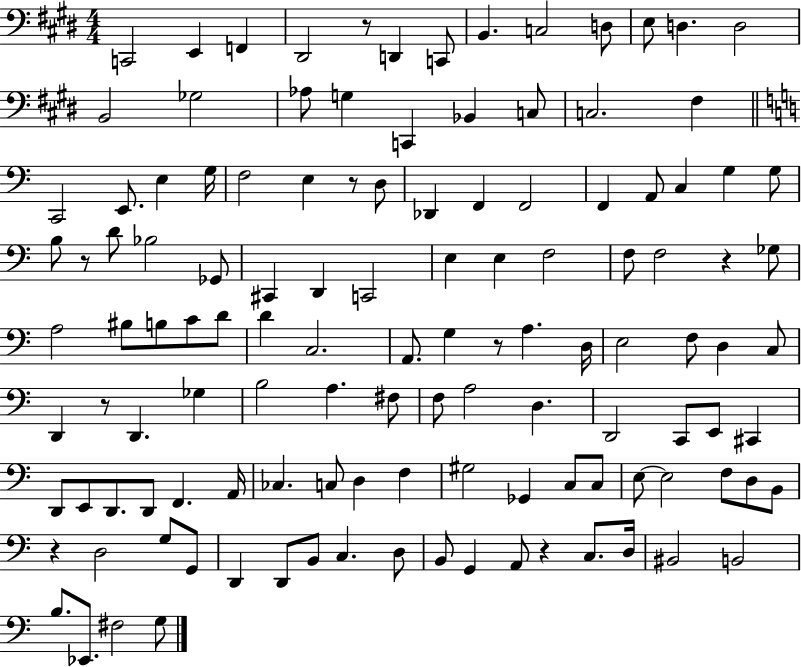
C2/h E2/q F2/q D#2/h R/e D2/q C2/e B2/q. C3/h D3/e E3/e D3/q. D3/h B2/h Gb3/h Ab3/e G3/q C2/q Bb2/q C3/e C3/h. F#3/q C2/h E2/e. E3/q G3/s F3/h E3/q R/e D3/e Db2/q F2/q F2/h F2/q A2/e C3/q G3/q G3/e B3/e R/e D4/e Bb3/h Gb2/e C#2/q D2/q C2/h E3/q E3/q F3/h F3/e F3/h R/q Gb3/e A3/h B#3/e B3/e C4/e D4/e D4/q C3/h. A2/e. G3/q R/e A3/q. D3/s E3/h F3/e D3/q C3/e D2/q R/e D2/q. Gb3/q B3/h A3/q. F#3/e F3/e A3/h D3/q. D2/h C2/e E2/e C#2/q D2/e E2/e D2/e. D2/e F2/q. A2/s Cb3/q. C3/e D3/q F3/q G#3/h Gb2/q C3/e C3/e E3/e E3/h F3/e D3/e B2/e R/q D3/h G3/e G2/e D2/q D2/e B2/e C3/q. D3/e B2/e G2/q A2/e R/q C3/e. D3/s B#2/h B2/h B3/e. Eb2/e. F#3/h G3/e